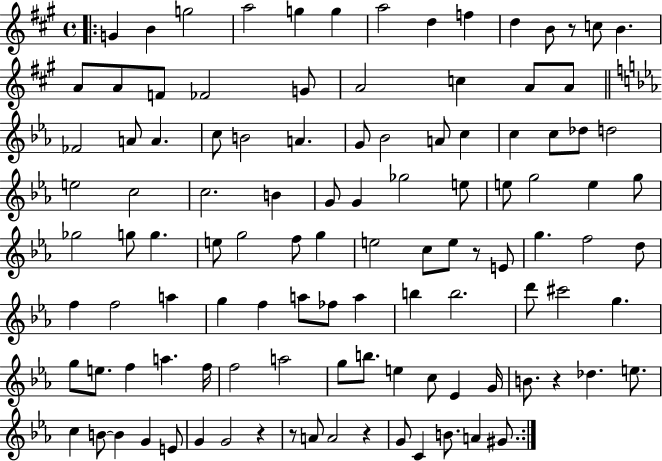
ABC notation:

X:1
T:
M:C
L:1/8
K:A
|: =G2 B2 =g4 | a4 =g2 =g2 | a4 d2 =f2 | d2 B z =c B3 |
A A =F _F4 =G | A4 =c2 A A ||
K:Eb
_F4 =A =A3 | c =B4 =A3 | G B4 =A c2 | c2 c _d =d4 |
=e4 c4 | c6 =B2 | G G2 _g4 =e | =e g4 =e2 g |
_g4 =g =g3 | =e g4 f g2 | =e4 c =e z =E | g3 f4 d |
f2 f4 =a2 | g2 f2 =a _f =a2 | =b2 =b6 | d' ^c'4 g3 |
g =e3/2 f2 =a3 f/2 | f4 =a4 | g =b3/2 =e2 c _E2 G/2 | =B3/2 z2 _d3 =e3/2 |
c2 =B- =B2 G2 =E | G2 G4 z2 | z =A =A4 z2 | G C2 =B3/2 =A2 ^G3/2 :|